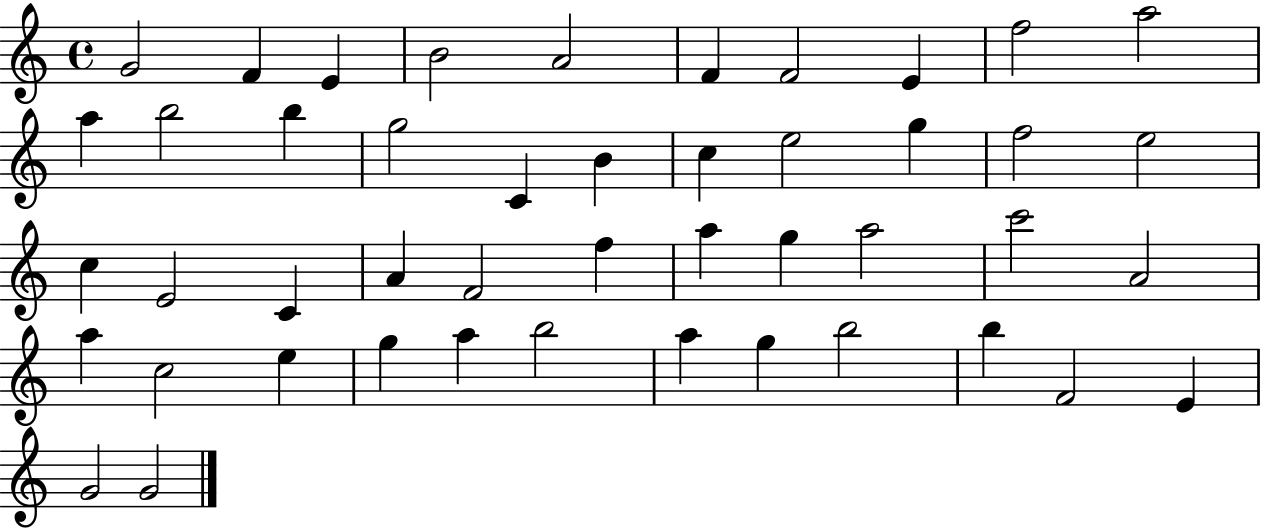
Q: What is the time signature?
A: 4/4